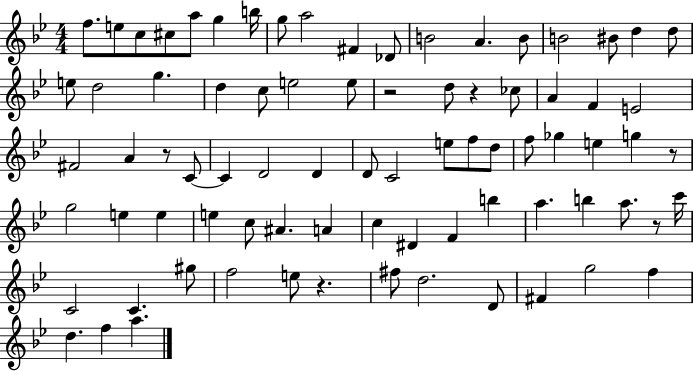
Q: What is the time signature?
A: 4/4